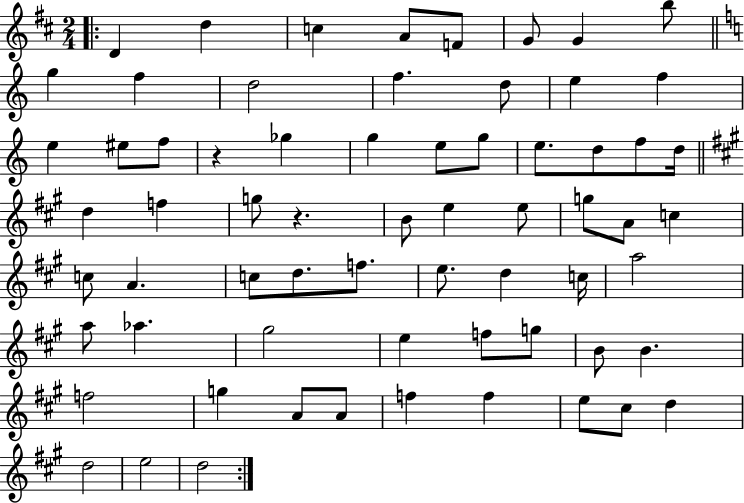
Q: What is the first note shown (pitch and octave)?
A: D4